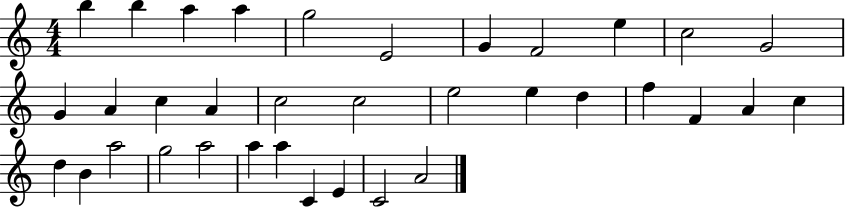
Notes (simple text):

B5/q B5/q A5/q A5/q G5/h E4/h G4/q F4/h E5/q C5/h G4/h G4/q A4/q C5/q A4/q C5/h C5/h E5/h E5/q D5/q F5/q F4/q A4/q C5/q D5/q B4/q A5/h G5/h A5/h A5/q A5/q C4/q E4/q C4/h A4/h